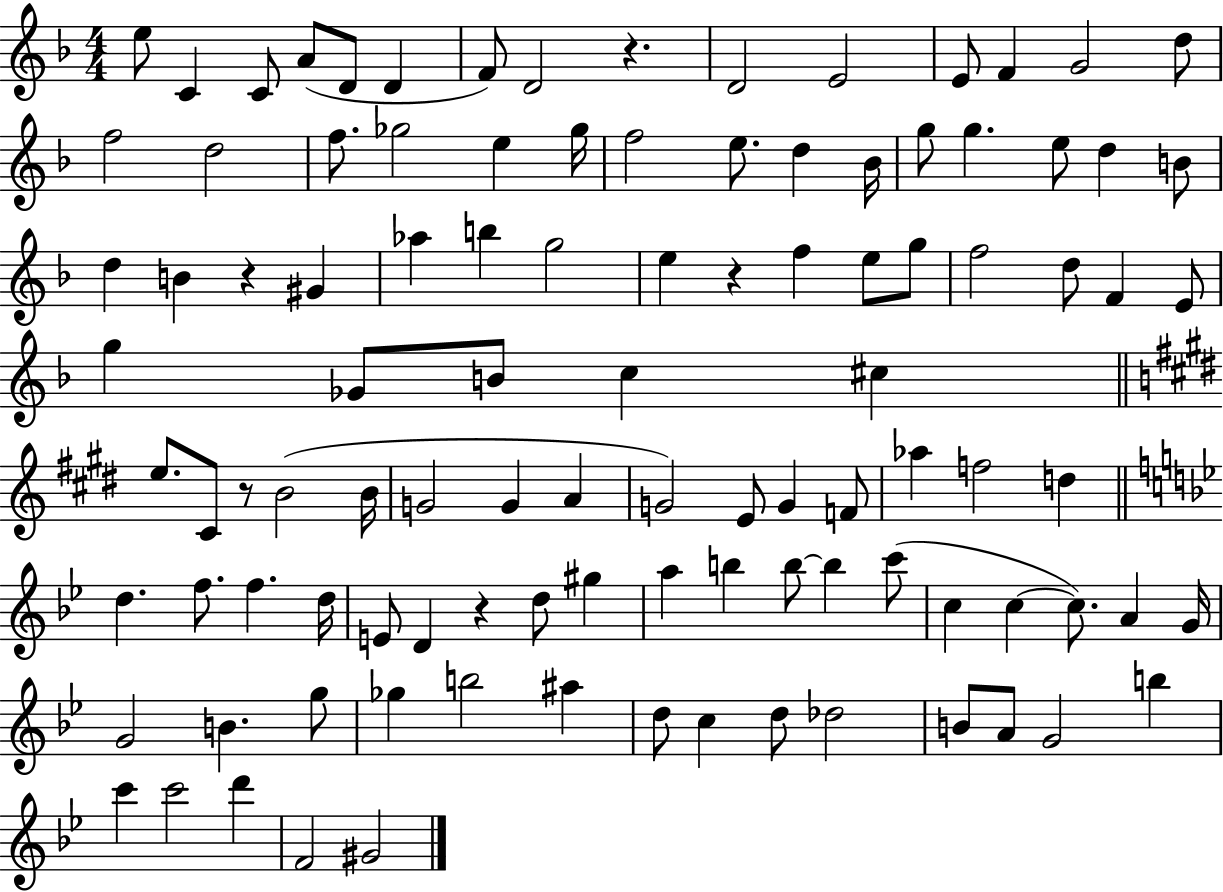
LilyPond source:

{
  \clef treble
  \numericTimeSignature
  \time 4/4
  \key f \major
  e''8 c'4 c'8 a'8( d'8 d'4 | f'8) d'2 r4. | d'2 e'2 | e'8 f'4 g'2 d''8 | \break f''2 d''2 | f''8. ges''2 e''4 ges''16 | f''2 e''8. d''4 bes'16 | g''8 g''4. e''8 d''4 b'8 | \break d''4 b'4 r4 gis'4 | aes''4 b''4 g''2 | e''4 r4 f''4 e''8 g''8 | f''2 d''8 f'4 e'8 | \break g''4 ges'8 b'8 c''4 cis''4 | \bar "||" \break \key e \major e''8. cis'8 r8 b'2( b'16 | g'2 g'4 a'4 | g'2) e'8 g'4 f'8 | aes''4 f''2 d''4 | \break \bar "||" \break \key bes \major d''4. f''8. f''4. d''16 | e'8 d'4 r4 d''8 gis''4 | a''4 b''4 b''8~ b''4 c'''8( | c''4 c''4~ c''8.) a'4 g'16 | \break g'2 b'4. g''8 | ges''4 b''2 ais''4 | d''8 c''4 d''8 des''2 | b'8 a'8 g'2 b''4 | \break c'''4 c'''2 d'''4 | f'2 gis'2 | \bar "|."
}